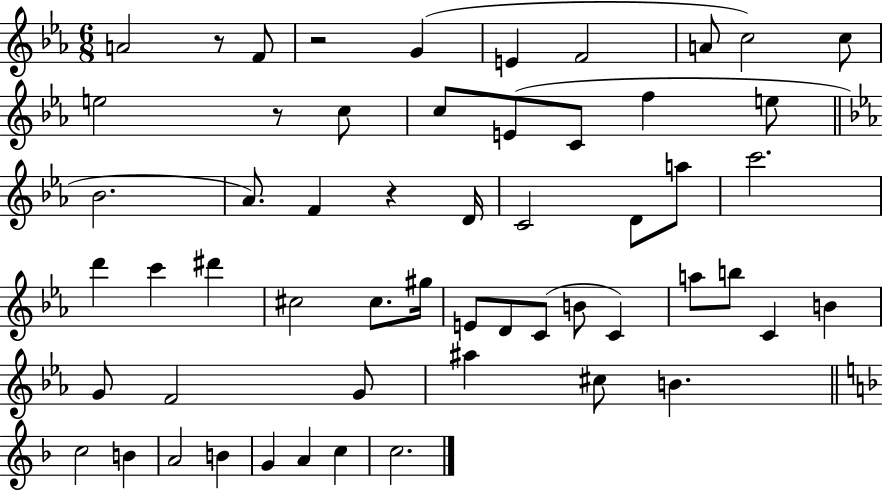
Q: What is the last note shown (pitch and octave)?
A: C5